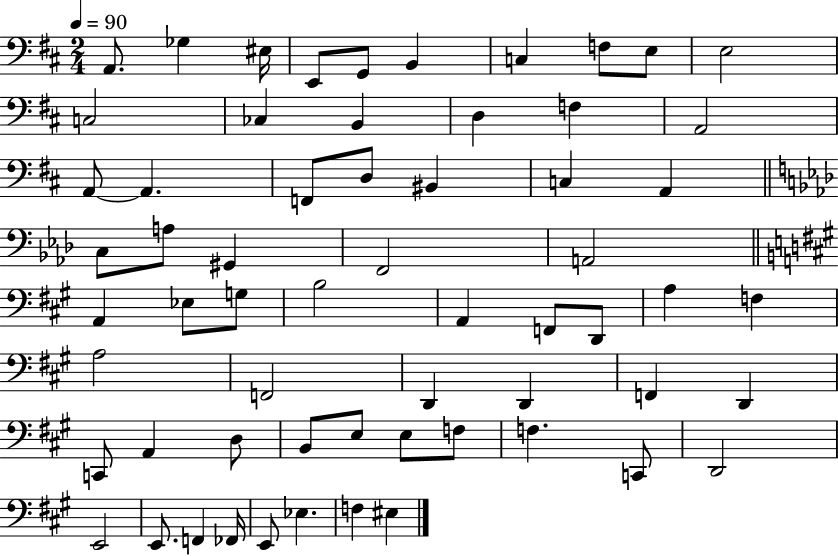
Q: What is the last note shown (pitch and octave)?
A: E#3